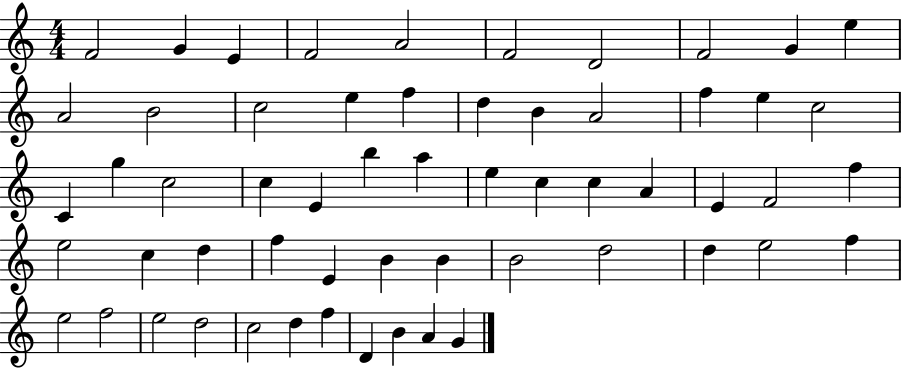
F4/h G4/q E4/q F4/h A4/h F4/h D4/h F4/h G4/q E5/q A4/h B4/h C5/h E5/q F5/q D5/q B4/q A4/h F5/q E5/q C5/h C4/q G5/q C5/h C5/q E4/q B5/q A5/q E5/q C5/q C5/q A4/q E4/q F4/h F5/q E5/h C5/q D5/q F5/q E4/q B4/q B4/q B4/h D5/h D5/q E5/h F5/q E5/h F5/h E5/h D5/h C5/h D5/q F5/q D4/q B4/q A4/q G4/q